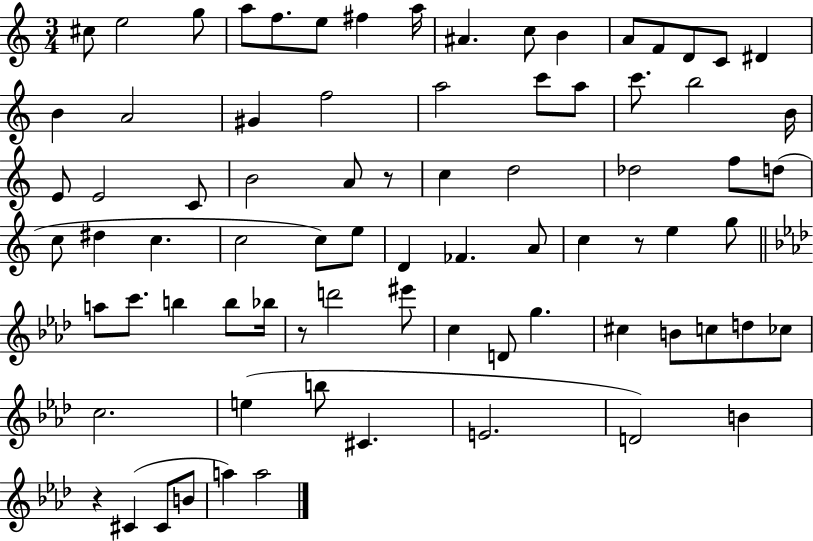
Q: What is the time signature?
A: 3/4